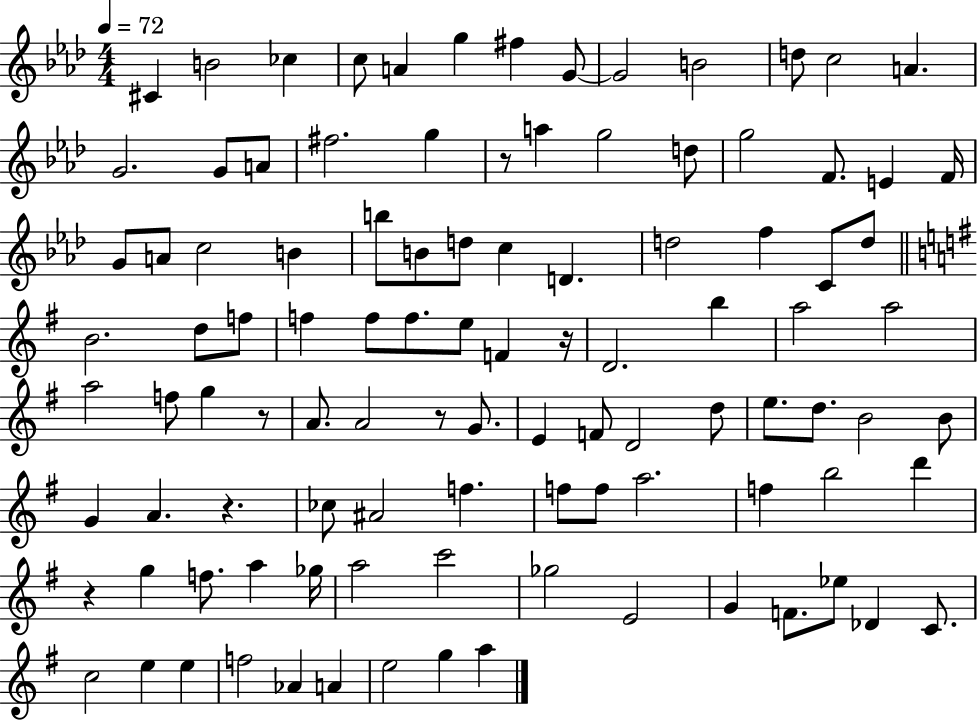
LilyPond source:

{
  \clef treble
  \numericTimeSignature
  \time 4/4
  \key aes \major
  \tempo 4 = 72
  cis'4 b'2 ces''4 | c''8 a'4 g''4 fis''4 g'8~ | g'2 b'2 | d''8 c''2 a'4. | \break g'2. g'8 a'8 | fis''2. g''4 | r8 a''4 g''2 d''8 | g''2 f'8. e'4 f'16 | \break g'8 a'8 c''2 b'4 | b''8 b'8 d''8 c''4 d'4. | d''2 f''4 c'8 d''8 | \bar "||" \break \key g \major b'2. d''8 f''8 | f''4 f''8 f''8. e''8 f'4 r16 | d'2. b''4 | a''2 a''2 | \break a''2 f''8 g''4 r8 | a'8. a'2 r8 g'8. | e'4 f'8 d'2 d''8 | e''8. d''8. b'2 b'8 | \break g'4 a'4. r4. | ces''8 ais'2 f''4. | f''8 f''8 a''2. | f''4 b''2 d'''4 | \break r4 g''4 f''8. a''4 ges''16 | a''2 c'''2 | ges''2 e'2 | g'4 f'8. ees''8 des'4 c'8. | \break c''2 e''4 e''4 | f''2 aes'4 a'4 | e''2 g''4 a''4 | \bar "|."
}